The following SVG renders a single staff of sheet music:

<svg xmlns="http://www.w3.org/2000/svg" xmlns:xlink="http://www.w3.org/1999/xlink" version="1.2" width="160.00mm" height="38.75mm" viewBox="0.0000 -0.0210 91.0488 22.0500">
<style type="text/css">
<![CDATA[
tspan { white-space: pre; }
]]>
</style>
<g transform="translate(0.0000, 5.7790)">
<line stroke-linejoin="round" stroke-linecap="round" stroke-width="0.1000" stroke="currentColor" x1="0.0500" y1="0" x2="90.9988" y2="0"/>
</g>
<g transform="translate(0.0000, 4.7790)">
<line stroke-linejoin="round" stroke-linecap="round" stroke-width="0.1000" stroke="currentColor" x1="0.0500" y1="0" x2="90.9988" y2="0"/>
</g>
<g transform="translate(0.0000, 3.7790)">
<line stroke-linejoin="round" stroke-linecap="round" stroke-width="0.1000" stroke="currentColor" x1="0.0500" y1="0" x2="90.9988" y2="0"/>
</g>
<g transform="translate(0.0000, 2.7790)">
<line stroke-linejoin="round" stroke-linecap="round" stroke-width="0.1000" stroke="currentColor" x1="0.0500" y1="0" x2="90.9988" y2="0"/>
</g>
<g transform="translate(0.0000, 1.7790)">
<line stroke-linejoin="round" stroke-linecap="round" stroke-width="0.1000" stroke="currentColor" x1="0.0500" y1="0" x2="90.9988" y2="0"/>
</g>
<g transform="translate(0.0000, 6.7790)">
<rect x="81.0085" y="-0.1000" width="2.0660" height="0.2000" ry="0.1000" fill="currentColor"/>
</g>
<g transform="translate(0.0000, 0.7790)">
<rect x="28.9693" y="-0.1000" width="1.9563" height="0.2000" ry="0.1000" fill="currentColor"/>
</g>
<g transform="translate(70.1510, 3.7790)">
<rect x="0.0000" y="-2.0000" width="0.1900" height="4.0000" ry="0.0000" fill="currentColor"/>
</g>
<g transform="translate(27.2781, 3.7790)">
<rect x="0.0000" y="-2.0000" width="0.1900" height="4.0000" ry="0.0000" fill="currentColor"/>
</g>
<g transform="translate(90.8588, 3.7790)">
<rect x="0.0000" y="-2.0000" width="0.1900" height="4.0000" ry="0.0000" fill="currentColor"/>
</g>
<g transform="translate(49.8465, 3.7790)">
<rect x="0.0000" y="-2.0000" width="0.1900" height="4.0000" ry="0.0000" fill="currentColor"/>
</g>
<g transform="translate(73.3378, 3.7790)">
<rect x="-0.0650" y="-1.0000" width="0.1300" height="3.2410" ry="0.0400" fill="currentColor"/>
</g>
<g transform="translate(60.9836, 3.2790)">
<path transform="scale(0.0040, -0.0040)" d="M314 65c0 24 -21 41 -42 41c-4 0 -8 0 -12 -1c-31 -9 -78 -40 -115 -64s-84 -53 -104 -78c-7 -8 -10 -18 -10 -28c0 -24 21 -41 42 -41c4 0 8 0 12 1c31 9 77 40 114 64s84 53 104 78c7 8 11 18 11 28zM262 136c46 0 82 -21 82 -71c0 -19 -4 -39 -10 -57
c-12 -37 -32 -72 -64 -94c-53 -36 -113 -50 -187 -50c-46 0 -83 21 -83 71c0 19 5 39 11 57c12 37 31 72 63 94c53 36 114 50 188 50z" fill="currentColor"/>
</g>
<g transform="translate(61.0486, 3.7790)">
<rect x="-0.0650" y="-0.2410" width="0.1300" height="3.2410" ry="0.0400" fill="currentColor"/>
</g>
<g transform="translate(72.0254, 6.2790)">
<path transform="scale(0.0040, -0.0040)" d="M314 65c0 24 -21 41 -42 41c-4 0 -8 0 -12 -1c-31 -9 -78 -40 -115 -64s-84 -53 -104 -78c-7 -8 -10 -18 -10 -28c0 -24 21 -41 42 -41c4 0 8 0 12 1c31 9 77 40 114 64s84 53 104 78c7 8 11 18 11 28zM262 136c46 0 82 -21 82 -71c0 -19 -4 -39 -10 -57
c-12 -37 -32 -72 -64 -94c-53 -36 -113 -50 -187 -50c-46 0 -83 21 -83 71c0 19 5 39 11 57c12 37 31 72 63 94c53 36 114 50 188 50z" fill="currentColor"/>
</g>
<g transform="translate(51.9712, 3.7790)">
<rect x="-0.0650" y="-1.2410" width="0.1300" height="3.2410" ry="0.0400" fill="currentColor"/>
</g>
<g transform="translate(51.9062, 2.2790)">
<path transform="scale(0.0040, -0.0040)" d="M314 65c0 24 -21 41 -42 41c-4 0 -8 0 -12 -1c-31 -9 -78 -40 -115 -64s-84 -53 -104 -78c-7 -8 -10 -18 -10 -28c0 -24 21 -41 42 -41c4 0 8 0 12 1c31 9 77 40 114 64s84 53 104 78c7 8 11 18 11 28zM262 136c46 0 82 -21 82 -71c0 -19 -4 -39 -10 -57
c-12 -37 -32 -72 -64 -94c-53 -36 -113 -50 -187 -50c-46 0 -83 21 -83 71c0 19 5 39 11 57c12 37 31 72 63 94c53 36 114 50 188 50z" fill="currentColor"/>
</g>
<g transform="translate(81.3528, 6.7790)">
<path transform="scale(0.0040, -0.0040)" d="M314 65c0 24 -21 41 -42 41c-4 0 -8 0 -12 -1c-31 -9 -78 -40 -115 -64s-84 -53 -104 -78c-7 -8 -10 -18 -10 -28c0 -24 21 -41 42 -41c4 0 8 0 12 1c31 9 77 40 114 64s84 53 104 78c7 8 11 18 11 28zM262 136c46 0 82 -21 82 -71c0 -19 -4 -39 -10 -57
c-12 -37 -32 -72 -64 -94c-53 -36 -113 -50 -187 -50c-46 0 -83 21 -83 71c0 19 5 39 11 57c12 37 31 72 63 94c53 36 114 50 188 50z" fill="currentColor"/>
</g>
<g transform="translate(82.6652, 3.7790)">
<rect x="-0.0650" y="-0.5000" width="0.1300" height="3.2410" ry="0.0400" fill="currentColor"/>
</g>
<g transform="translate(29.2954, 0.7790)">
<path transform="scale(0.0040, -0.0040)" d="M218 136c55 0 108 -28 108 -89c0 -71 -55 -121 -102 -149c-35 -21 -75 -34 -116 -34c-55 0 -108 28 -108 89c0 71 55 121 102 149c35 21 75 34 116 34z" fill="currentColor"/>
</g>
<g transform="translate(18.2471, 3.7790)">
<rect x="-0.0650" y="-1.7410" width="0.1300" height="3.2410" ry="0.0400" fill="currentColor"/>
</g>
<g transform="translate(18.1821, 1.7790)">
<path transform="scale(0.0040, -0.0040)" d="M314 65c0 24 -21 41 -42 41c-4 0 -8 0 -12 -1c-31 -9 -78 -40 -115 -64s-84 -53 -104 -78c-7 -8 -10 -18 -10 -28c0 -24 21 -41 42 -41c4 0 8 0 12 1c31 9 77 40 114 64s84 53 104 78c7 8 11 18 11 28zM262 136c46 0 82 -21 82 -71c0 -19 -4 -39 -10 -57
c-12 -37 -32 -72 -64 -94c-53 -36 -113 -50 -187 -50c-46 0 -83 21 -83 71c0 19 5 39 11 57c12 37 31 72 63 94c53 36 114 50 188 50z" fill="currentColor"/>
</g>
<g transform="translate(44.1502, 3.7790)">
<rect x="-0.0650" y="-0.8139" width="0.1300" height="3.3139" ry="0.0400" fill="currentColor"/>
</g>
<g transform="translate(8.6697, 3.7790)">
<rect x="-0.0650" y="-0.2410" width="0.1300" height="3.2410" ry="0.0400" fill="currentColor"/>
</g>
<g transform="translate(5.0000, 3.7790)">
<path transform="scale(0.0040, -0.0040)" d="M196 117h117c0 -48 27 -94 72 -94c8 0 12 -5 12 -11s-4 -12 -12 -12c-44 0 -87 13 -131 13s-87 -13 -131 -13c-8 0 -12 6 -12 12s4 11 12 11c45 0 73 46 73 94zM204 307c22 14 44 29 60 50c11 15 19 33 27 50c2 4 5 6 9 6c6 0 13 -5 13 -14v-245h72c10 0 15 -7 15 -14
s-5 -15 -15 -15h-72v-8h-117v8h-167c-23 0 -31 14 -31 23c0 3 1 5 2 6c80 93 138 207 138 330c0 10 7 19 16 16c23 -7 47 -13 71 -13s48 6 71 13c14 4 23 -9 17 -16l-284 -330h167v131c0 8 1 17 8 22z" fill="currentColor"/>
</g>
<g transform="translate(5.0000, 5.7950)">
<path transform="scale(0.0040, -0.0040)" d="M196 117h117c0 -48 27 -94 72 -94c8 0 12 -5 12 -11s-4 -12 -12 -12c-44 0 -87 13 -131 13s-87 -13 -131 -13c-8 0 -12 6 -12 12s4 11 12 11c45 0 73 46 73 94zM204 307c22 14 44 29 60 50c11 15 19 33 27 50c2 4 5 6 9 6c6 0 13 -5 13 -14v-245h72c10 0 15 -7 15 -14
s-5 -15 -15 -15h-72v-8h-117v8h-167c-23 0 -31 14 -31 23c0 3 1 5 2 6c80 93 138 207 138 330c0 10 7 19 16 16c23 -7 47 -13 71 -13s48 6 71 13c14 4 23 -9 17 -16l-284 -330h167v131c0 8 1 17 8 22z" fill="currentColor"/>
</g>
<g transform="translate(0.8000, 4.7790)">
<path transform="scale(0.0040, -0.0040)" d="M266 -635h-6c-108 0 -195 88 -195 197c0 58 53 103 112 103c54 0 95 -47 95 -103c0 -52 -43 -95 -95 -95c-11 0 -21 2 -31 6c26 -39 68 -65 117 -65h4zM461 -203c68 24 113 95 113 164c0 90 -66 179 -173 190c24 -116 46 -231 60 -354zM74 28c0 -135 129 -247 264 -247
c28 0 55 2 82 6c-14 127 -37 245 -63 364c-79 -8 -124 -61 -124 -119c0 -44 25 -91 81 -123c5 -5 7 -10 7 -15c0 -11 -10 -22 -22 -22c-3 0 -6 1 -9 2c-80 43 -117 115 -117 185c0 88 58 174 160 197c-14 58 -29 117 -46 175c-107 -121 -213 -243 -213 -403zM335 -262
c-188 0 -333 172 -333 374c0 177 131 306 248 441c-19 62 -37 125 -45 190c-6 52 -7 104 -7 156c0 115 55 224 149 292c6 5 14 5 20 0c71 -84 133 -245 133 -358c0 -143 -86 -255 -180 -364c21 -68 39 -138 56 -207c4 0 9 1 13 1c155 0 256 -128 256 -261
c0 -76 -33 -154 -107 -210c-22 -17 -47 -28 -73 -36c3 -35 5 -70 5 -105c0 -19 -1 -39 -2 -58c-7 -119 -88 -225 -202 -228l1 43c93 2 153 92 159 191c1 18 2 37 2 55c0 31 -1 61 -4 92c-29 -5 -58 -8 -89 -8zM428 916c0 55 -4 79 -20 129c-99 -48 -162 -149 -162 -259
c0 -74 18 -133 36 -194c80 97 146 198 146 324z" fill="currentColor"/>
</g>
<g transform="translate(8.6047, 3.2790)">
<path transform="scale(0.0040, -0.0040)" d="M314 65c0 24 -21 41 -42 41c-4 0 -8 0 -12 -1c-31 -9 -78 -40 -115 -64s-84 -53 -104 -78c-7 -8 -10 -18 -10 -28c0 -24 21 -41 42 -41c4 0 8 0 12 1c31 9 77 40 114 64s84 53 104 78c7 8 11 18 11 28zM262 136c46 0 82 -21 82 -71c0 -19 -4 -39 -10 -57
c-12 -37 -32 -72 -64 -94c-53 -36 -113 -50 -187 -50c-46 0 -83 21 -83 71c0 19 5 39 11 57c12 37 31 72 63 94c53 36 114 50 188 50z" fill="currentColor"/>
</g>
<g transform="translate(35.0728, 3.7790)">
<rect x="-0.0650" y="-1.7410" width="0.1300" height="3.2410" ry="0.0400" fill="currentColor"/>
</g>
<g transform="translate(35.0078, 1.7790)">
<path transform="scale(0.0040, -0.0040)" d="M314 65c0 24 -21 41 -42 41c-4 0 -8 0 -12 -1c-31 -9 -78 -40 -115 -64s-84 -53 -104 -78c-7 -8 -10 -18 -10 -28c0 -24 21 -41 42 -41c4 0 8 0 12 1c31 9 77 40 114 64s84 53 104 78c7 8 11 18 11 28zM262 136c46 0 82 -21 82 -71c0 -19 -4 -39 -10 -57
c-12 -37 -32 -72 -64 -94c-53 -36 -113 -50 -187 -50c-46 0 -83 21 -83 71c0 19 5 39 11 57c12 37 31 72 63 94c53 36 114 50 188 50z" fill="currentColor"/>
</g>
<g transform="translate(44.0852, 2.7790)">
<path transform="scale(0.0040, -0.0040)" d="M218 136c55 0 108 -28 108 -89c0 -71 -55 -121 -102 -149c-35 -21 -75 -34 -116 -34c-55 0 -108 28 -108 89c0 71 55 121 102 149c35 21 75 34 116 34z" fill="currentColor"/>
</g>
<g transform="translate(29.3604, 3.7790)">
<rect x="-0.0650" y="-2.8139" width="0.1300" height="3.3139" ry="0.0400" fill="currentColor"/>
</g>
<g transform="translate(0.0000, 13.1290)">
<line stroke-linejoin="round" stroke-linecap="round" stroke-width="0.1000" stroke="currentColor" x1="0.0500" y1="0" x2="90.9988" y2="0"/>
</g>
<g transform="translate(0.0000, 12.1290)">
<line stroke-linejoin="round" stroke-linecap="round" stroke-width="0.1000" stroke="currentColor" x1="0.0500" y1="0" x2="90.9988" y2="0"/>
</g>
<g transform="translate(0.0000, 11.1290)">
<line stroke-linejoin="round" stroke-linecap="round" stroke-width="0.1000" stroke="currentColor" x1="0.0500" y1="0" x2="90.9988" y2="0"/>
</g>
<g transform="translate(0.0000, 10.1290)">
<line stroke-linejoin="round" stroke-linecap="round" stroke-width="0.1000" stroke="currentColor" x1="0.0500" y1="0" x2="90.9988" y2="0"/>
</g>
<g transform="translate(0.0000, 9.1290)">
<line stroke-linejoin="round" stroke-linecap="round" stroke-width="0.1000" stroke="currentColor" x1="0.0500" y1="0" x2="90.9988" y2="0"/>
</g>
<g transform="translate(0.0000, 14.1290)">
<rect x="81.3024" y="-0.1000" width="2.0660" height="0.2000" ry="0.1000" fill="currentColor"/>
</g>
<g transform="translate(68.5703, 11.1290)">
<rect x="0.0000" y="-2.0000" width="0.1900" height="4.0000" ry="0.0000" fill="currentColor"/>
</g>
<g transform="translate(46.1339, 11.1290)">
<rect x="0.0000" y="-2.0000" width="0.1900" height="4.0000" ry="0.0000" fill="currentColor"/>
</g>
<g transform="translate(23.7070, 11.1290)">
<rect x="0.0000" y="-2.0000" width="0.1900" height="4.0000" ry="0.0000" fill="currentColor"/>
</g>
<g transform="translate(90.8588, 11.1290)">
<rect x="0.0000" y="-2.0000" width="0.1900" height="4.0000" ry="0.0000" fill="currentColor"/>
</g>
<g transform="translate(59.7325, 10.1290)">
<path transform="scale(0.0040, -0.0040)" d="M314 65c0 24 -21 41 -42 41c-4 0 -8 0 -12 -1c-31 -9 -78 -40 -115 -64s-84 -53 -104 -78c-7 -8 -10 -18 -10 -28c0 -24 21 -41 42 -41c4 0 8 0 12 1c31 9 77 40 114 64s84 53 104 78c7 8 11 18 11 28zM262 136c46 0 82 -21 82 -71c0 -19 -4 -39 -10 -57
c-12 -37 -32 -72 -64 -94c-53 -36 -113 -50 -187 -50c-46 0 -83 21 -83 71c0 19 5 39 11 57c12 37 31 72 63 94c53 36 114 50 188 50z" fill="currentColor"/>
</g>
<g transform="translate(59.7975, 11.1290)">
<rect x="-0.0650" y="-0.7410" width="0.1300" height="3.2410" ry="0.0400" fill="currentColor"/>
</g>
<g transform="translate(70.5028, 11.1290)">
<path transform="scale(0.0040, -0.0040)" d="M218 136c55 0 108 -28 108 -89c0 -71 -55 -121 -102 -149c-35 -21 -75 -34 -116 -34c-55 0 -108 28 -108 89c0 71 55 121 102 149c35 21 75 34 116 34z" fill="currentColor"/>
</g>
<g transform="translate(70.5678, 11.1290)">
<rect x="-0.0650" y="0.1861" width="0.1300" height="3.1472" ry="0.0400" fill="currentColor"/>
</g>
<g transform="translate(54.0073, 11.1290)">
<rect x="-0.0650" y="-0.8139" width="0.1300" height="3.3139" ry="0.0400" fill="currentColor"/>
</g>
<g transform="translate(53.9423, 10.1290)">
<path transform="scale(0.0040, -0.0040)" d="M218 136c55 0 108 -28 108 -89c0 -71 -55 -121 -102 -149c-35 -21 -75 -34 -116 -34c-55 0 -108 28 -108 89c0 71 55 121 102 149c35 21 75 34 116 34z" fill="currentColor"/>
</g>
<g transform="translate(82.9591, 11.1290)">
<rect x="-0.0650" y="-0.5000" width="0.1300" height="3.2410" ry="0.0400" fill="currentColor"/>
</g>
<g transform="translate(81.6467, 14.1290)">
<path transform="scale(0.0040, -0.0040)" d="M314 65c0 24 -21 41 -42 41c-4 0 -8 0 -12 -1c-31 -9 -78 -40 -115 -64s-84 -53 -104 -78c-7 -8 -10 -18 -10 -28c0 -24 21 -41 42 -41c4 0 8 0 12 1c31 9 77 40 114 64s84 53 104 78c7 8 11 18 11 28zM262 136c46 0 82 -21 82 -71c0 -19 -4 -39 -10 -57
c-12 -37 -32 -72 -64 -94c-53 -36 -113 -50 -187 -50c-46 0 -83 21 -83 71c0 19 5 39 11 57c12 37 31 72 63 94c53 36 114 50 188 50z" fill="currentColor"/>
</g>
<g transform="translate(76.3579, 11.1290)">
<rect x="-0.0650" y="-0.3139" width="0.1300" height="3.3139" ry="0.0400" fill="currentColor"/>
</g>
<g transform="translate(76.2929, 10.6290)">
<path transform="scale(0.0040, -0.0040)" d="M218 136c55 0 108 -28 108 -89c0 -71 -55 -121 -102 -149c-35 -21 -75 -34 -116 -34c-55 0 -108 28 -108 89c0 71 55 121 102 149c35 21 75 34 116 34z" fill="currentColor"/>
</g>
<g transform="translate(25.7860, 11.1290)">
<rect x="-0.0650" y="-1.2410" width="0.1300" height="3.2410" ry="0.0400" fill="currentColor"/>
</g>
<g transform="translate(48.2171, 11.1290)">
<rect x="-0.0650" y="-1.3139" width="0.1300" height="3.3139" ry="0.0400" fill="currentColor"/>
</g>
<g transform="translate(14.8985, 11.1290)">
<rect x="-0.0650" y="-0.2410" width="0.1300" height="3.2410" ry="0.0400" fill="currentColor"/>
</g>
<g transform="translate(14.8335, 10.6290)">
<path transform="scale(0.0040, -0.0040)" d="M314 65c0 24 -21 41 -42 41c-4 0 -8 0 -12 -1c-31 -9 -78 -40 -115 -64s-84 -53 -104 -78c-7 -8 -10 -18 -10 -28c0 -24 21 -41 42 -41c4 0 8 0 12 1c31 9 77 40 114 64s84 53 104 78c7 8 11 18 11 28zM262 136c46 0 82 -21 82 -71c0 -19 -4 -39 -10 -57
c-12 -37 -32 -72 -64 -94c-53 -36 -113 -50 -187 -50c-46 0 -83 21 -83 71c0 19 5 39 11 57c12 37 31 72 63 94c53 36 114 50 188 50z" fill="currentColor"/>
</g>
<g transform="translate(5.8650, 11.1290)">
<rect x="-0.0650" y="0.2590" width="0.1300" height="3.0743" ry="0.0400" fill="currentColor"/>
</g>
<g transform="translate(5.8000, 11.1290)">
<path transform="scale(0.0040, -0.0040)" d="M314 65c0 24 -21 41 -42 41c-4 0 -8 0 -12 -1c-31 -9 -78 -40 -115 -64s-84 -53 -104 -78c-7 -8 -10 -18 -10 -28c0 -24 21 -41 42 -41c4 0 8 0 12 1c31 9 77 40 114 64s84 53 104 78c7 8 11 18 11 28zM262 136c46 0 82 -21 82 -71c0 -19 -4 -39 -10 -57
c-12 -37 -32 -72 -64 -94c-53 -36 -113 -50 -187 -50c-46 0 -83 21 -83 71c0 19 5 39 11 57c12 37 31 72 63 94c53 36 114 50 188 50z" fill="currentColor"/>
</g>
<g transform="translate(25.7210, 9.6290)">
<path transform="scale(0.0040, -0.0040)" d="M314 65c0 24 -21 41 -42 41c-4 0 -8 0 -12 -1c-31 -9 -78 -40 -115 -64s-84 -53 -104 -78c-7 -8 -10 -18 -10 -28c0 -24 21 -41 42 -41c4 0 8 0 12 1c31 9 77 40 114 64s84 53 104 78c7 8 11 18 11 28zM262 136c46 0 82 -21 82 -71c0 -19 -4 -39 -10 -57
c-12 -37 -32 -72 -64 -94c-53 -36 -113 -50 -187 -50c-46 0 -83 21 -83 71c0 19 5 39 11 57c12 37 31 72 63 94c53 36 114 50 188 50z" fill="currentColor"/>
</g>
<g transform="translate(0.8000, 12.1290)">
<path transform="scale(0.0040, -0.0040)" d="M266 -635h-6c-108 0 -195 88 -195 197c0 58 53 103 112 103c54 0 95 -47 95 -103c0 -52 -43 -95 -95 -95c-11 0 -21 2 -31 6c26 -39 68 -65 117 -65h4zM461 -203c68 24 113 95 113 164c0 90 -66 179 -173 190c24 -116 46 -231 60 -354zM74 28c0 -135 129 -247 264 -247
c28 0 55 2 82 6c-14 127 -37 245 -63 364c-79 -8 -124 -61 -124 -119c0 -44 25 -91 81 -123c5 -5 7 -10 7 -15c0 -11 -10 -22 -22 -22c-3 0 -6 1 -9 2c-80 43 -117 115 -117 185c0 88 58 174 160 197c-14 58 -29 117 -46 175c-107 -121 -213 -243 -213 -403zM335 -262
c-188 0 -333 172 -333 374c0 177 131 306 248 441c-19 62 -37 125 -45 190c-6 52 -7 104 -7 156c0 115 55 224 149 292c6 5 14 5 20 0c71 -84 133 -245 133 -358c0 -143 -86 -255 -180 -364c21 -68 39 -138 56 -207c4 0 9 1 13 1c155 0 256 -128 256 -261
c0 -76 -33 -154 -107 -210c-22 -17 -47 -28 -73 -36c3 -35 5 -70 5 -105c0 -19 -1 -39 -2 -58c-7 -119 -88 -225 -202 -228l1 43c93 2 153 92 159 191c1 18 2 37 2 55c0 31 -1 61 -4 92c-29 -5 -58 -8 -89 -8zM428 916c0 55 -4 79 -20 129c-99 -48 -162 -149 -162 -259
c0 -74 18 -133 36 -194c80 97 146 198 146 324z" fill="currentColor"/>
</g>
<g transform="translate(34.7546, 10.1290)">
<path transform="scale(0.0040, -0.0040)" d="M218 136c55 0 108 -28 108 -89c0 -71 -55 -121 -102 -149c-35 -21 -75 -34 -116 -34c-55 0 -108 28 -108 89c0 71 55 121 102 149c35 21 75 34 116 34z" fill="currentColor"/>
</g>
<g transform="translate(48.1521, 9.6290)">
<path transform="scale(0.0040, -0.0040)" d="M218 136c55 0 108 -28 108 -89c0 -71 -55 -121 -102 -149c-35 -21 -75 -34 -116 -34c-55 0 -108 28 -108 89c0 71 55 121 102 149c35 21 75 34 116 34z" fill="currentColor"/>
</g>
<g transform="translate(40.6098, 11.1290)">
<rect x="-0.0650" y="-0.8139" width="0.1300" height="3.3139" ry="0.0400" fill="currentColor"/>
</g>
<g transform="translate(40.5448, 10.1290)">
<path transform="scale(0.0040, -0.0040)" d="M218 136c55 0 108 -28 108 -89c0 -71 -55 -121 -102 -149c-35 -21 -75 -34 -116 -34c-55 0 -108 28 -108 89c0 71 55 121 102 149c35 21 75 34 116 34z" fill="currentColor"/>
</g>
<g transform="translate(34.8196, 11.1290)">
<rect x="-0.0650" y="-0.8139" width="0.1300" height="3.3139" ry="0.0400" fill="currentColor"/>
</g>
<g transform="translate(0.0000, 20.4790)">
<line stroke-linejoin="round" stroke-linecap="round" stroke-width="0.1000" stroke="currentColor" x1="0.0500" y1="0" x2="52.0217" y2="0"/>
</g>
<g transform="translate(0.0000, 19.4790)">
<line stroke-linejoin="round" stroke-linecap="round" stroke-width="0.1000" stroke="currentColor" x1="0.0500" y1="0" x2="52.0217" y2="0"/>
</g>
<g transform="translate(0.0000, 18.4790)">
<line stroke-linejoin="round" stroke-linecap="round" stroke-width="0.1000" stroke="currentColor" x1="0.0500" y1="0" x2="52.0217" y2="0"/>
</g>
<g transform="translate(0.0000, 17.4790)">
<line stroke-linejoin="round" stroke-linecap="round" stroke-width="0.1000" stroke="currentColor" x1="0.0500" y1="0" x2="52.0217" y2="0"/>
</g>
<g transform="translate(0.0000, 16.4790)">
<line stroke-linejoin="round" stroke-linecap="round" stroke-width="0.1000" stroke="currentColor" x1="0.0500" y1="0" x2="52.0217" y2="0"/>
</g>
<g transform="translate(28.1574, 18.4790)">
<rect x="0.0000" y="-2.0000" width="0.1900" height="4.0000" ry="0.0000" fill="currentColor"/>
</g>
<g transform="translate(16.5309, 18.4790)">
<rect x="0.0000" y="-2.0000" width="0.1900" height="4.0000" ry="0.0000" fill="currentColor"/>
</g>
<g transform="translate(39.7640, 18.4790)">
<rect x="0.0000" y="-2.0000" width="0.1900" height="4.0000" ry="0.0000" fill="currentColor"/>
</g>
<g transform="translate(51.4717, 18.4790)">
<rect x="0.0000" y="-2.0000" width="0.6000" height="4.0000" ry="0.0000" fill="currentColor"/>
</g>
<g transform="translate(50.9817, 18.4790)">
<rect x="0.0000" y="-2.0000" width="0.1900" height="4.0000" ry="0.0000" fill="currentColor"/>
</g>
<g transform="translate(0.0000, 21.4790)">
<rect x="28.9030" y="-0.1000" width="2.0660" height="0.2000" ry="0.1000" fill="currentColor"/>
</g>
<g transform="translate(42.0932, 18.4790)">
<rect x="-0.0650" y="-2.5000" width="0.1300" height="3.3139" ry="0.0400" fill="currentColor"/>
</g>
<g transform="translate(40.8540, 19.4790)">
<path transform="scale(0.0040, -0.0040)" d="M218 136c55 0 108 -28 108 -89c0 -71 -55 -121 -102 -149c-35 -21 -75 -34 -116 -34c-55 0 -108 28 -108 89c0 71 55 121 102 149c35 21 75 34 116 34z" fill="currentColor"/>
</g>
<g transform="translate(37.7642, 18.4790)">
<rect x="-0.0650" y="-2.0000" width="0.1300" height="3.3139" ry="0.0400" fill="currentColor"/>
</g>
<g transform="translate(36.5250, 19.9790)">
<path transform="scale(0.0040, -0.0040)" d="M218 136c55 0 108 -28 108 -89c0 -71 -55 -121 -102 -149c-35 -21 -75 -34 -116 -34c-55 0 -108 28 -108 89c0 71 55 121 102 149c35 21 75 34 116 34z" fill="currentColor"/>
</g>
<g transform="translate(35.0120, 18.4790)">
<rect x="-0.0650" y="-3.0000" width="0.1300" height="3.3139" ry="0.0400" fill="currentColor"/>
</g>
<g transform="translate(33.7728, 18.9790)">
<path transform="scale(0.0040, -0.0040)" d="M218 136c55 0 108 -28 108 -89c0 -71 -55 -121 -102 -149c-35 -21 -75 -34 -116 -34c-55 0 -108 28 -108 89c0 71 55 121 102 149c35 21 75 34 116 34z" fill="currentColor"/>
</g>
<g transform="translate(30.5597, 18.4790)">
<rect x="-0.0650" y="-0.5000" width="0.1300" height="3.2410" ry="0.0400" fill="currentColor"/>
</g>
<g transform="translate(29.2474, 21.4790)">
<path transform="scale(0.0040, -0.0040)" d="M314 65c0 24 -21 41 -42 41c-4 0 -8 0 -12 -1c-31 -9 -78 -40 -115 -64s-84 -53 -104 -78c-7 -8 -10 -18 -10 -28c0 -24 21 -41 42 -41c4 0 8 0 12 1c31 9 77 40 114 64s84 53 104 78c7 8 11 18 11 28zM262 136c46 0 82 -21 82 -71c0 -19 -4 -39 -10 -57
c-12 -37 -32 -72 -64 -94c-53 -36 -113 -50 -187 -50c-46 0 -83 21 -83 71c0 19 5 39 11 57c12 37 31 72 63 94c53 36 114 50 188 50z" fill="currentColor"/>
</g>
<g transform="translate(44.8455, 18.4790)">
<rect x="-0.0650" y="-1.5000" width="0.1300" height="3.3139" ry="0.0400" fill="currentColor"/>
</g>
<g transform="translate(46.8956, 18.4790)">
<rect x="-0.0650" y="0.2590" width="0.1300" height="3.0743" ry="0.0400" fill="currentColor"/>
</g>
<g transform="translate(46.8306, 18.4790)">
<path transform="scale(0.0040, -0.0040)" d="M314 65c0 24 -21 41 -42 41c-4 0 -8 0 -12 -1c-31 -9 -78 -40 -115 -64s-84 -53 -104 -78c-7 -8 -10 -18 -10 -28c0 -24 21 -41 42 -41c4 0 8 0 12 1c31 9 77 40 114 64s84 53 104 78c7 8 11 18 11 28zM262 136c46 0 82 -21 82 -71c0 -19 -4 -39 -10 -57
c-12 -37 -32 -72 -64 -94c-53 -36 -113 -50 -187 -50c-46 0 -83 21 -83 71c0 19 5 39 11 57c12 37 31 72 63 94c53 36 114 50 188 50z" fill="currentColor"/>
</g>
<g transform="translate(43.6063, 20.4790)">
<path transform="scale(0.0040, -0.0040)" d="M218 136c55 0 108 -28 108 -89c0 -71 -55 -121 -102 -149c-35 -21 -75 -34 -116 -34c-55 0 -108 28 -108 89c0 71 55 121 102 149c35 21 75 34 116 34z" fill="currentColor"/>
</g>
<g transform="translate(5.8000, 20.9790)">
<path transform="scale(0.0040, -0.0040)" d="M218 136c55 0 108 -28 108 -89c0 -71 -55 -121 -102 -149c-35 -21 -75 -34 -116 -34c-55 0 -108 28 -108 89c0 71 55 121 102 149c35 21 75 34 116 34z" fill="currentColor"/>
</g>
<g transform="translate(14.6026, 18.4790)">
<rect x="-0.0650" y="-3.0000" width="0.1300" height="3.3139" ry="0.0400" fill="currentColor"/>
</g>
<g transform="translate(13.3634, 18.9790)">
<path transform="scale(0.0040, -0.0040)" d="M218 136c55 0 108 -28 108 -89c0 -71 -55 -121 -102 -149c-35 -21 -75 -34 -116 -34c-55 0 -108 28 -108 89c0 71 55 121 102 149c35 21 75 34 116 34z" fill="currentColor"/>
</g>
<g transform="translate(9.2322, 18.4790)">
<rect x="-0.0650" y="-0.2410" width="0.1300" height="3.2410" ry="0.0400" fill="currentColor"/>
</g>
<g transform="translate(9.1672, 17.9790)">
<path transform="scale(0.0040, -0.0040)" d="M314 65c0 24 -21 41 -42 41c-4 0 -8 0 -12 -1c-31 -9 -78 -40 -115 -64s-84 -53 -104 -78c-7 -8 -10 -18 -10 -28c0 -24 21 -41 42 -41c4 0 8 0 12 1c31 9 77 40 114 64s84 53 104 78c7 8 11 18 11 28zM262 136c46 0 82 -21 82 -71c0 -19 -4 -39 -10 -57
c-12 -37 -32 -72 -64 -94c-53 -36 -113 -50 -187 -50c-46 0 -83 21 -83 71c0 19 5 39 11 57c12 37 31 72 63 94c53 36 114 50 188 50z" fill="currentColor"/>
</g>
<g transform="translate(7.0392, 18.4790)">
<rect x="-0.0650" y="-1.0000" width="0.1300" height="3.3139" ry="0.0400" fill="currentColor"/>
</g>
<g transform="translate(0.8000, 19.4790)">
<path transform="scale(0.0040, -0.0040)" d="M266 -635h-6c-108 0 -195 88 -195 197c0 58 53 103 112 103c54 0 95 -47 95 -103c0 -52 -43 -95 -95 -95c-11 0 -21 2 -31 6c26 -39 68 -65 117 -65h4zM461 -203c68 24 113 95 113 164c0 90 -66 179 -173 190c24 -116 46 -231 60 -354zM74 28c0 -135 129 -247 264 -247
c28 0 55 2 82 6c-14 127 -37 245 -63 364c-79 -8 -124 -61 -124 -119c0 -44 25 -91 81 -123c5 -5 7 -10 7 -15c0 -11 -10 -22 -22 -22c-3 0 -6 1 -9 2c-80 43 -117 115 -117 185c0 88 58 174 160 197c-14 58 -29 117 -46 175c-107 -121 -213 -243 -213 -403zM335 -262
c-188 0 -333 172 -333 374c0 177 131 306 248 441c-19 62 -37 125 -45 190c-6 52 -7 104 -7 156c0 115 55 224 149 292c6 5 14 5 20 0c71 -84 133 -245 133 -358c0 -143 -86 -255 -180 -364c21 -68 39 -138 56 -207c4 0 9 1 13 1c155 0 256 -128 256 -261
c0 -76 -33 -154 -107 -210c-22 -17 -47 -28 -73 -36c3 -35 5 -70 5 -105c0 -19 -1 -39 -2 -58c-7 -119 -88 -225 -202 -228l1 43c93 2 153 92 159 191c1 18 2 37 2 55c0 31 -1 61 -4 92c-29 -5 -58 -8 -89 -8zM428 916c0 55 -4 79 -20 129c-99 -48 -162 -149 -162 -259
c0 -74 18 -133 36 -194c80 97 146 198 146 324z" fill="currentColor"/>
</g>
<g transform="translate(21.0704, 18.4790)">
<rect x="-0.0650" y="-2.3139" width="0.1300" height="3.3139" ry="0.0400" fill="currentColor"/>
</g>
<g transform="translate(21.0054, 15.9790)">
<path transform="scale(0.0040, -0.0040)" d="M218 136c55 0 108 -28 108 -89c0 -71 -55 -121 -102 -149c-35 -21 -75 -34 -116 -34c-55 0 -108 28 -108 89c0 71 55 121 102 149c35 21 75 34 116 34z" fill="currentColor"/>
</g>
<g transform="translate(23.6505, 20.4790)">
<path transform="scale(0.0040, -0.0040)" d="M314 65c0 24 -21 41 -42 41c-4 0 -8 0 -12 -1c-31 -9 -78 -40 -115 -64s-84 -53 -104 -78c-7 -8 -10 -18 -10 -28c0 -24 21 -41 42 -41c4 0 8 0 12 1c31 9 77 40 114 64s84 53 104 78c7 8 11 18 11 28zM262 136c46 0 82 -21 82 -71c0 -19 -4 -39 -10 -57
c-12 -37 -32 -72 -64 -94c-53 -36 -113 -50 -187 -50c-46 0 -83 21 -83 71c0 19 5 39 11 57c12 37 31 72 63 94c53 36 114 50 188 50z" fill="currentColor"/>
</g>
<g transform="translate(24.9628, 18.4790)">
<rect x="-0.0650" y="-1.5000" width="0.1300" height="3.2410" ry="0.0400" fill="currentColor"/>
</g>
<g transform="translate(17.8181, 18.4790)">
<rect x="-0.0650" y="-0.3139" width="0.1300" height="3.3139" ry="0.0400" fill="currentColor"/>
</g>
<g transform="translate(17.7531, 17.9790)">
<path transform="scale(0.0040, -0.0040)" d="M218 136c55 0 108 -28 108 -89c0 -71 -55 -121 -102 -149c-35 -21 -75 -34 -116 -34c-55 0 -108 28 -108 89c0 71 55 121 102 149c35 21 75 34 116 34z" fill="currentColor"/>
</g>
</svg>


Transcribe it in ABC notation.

X:1
T:
M:4/4
L:1/8
K:C
c4 f4 | a2 f4 d2 | e4 c4 | D4 C4 |
B4 c4 | e4 d2 d2 | e2 d2 d4 | B2 c2 C4 |
D2 c4 A2 | c2 g2 E4 | C4 A2 F2 | G2 E2 B4 |]